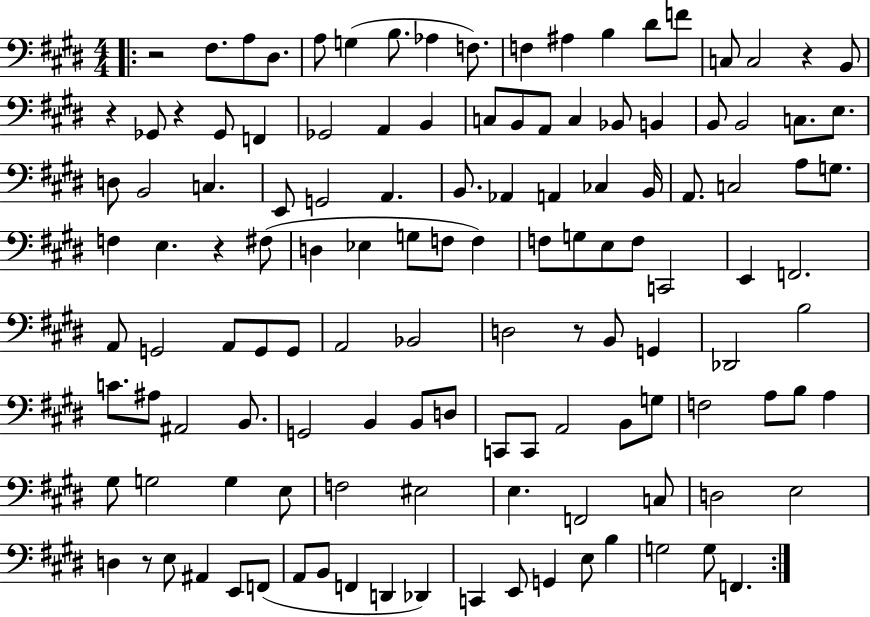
X:1
T:
M:4/4
L:1/8
K:E clef=bass
|: z4 F,3/2 A, D,3/2 | A, (=G,2 B,3/2 _A,2 =F,3/2) | =F,2 ^A,2 B,2 D =F | =C, =C,4 z2 B,, |
z2 _G,, z2 _G,, =F,,2 | _G,,4 A,,2 B,,2 | =C, B,, A,, =C,2 _B,, =B,,2 | B,, B,,4 =C,3/2 E,3/2 |
=D, B,,4 =C,3 | E,, =G,,4 A,,3 | B,,3/2 _A,,2 =A,,2 _C,2 B,,/2 | A,,3/2 =C,4 A, =G,3/2 |
=F,2 E,3 z2 (^F, | =D,2 _E,2 =G, =F, =F,2) | =F, =G, E, =F, =C,,4 | E,,2 =F,,6 |
A,, =G,,4 A,, =G,, =G,, | A,,4 _B,,4 | =D,4 z B,, =G,,2 | _D,,4 B,4 |
=C3/2 ^A, ^A,,4 B,,3/2 | =G,,4 B,,2 B,, =D, | =C,, =C,, A,,4 B,, =G, | =F,4 A, B, A,2 |
G, =G,4 =G,2 E, | =F,4 ^E,4 | E,3 =F,,4 =C, | =D,4 E,4 |
=D,2 z E, ^A,,2 E,, (=F,, | A,, B,, =F,,2 =D,,2 _D,,2) | =C,,2 E,, =G,,2 E, B,2 | =G,4 =G, =F,,3 :|